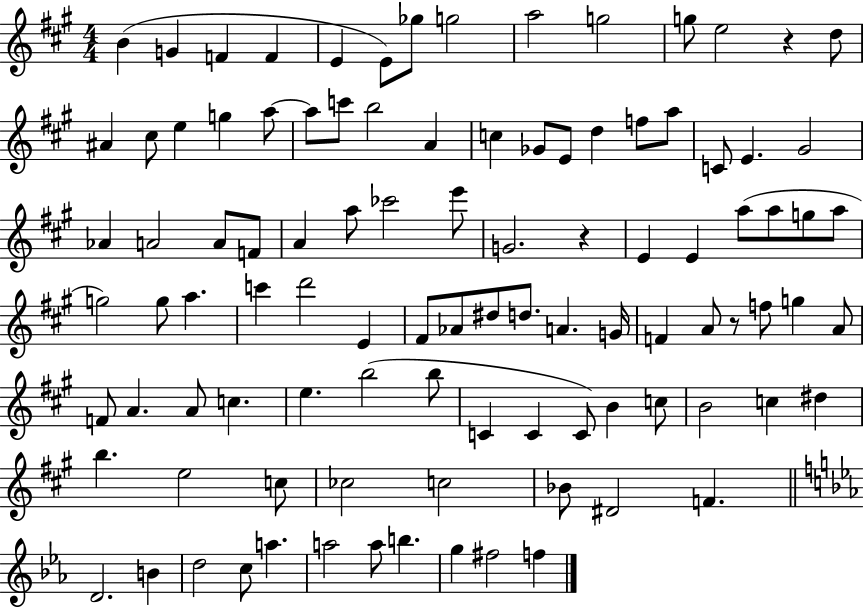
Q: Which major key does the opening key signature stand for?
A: A major